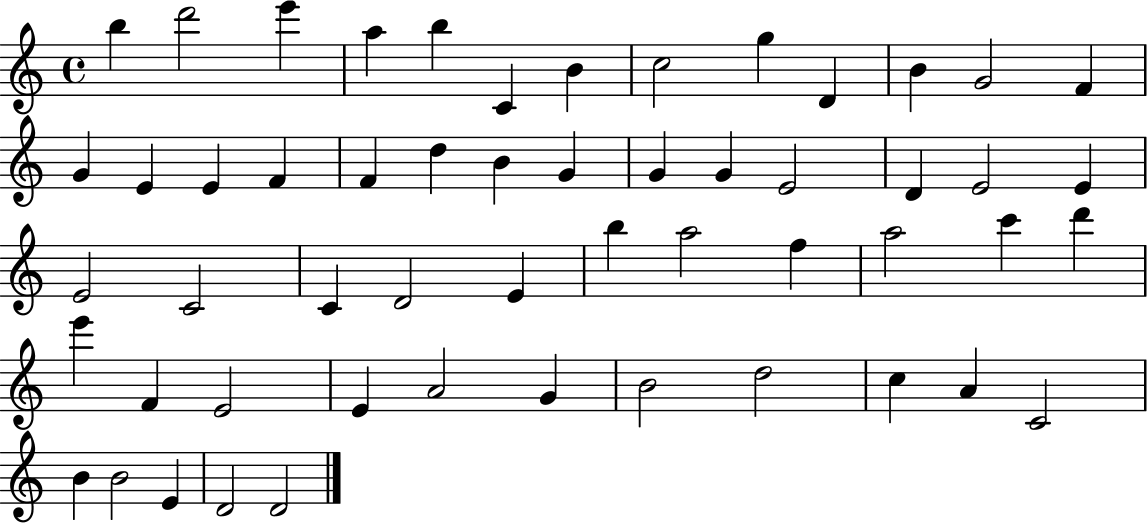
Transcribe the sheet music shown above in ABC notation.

X:1
T:
M:C
L:1/8
K:C
b2 d'4 e'2 | a2 b2 C2 B2 | c4 g2 D2 | B2 G4 F2 |
G2 E2 E2 F2 | F2 d2 B2 G2 | G2 G2 E4 | D2 E4 E2 |
E4 C4 | C2 D4 E2 | b2 a4 f2 | a4 c'2 d'2 |
e'2 F2 E4 | E2 A4 G2 | B4 d4 | c2 A2 C4 |
B2 B4 E2 | D4 D4 |]